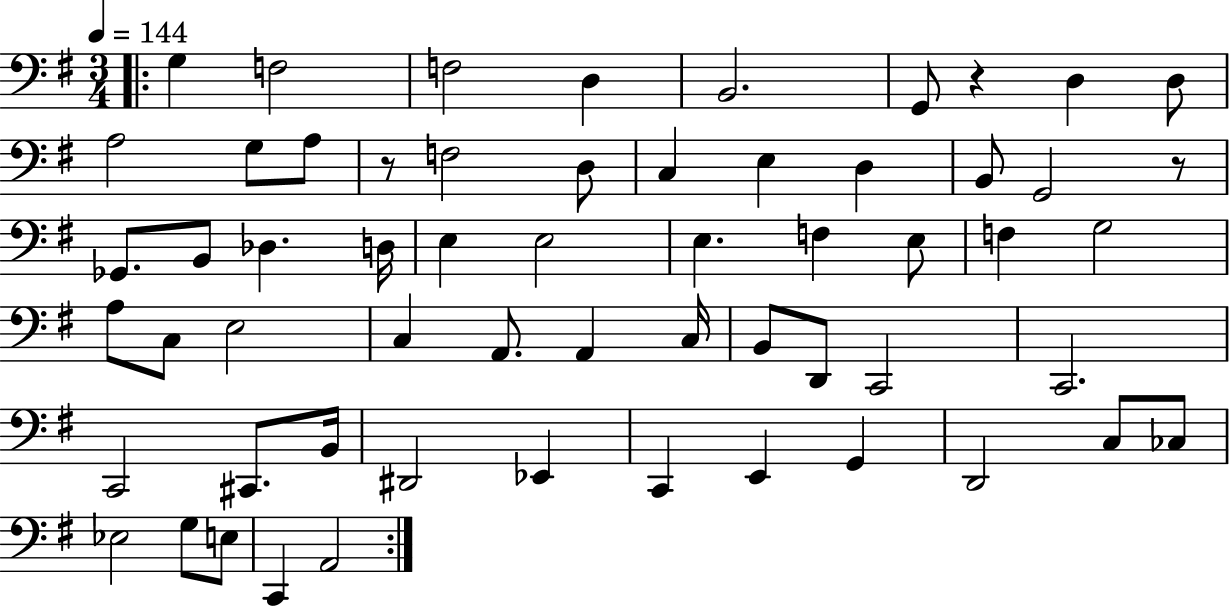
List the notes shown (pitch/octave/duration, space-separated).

G3/q F3/h F3/h D3/q B2/h. G2/e R/q D3/q D3/e A3/h G3/e A3/e R/e F3/h D3/e C3/q E3/q D3/q B2/e G2/h R/e Gb2/e. B2/e Db3/q. D3/s E3/q E3/h E3/q. F3/q E3/e F3/q G3/h A3/e C3/e E3/h C3/q A2/e. A2/q C3/s B2/e D2/e C2/h C2/h. C2/h C#2/e. B2/s D#2/h Eb2/q C2/q E2/q G2/q D2/h C3/e Cb3/e Eb3/h G3/e E3/e C2/q A2/h